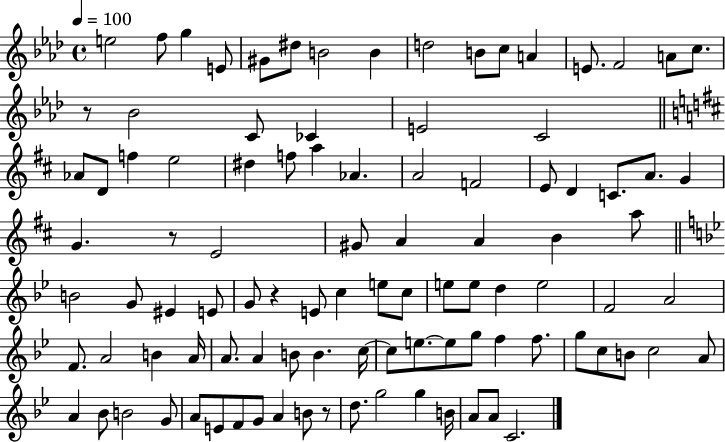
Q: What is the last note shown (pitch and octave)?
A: C4